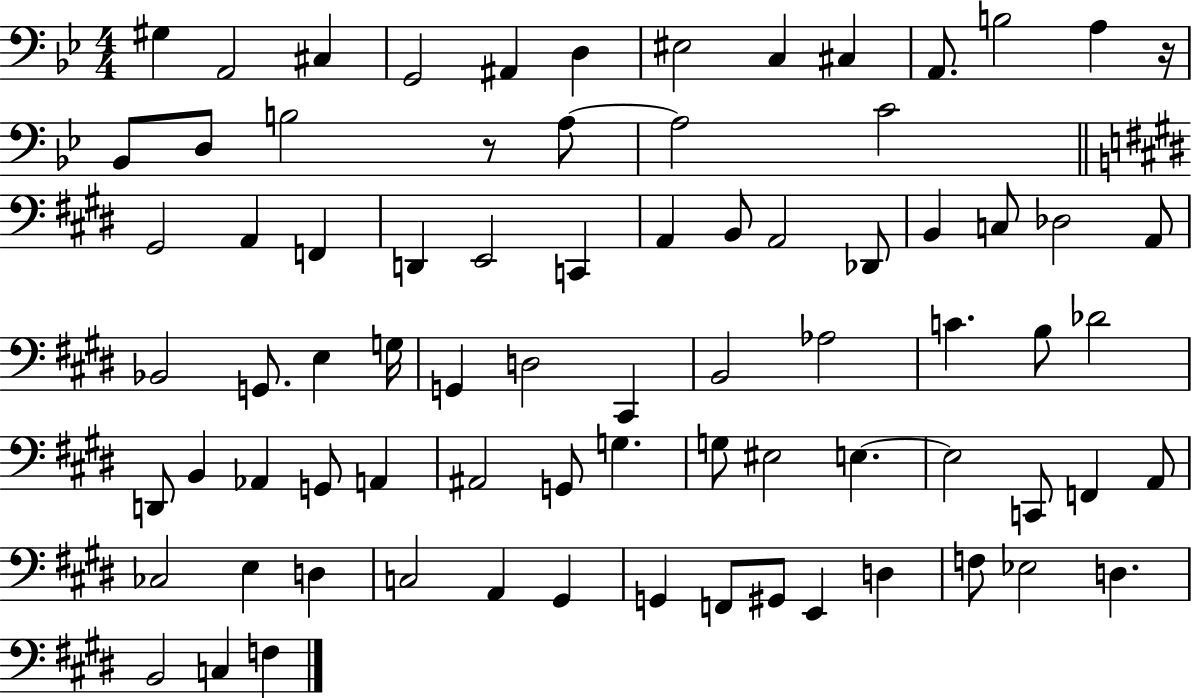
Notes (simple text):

G#3/q A2/h C#3/q G2/h A#2/q D3/q E#3/h C3/q C#3/q A2/e. B3/h A3/q R/s Bb2/e D3/e B3/h R/e A3/e A3/h C4/h G#2/h A2/q F2/q D2/q E2/h C2/q A2/q B2/e A2/h Db2/e B2/q C3/e Db3/h A2/e Bb2/h G2/e. E3/q G3/s G2/q D3/h C#2/q B2/h Ab3/h C4/q. B3/e Db4/h D2/e B2/q Ab2/q G2/e A2/q A#2/h G2/e G3/q. G3/e E#3/h E3/q. E3/h C2/e F2/q A2/e Cb3/h E3/q D3/q C3/h A2/q G#2/q G2/q F2/e G#2/e E2/q D3/q F3/e Eb3/h D3/q. B2/h C3/q F3/q